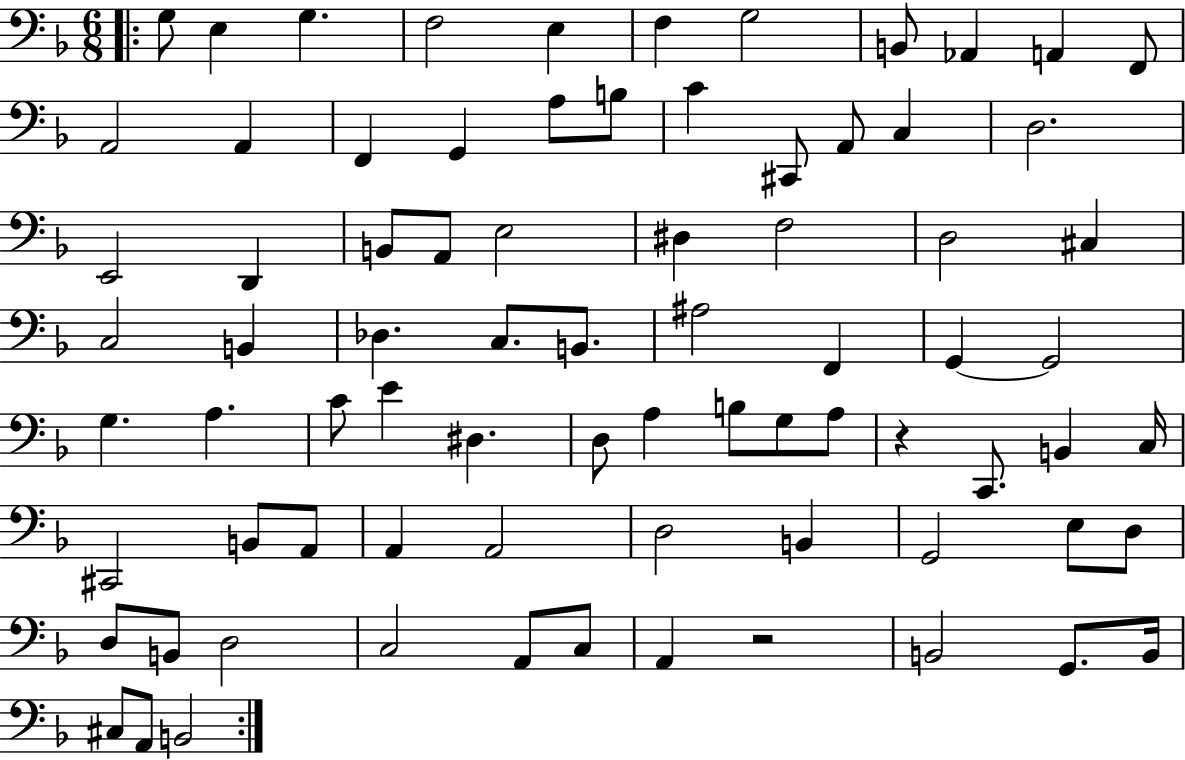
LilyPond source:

{
  \clef bass
  \numericTimeSignature
  \time 6/8
  \key f \major
  \repeat volta 2 { \bar ".|:" g8 e4 g4. | f2 e4 | f4 g2 | b,8 aes,4 a,4 f,8 | \break a,2 a,4 | f,4 g,4 a8 b8 | c'4 cis,8 a,8 c4 | d2. | \break e,2 d,4 | b,8 a,8 e2 | dis4 f2 | d2 cis4 | \break c2 b,4 | des4. c8. b,8. | ais2 f,4 | g,4~ g,2 | \break g4. a4. | c'8 e'4 dis4. | d8 a4 b8 g8 a8 | r4 c,8. b,4 c16 | \break cis,2 b,8 a,8 | a,4 a,2 | d2 b,4 | g,2 e8 d8 | \break d8 b,8 d2 | c2 a,8 c8 | a,4 r2 | b,2 g,8. b,16 | \break cis8 a,8 b,2 | }
}